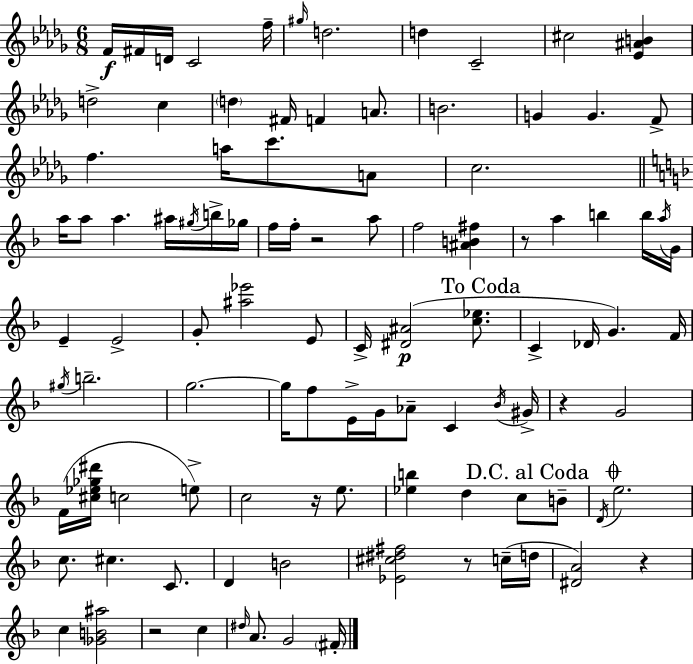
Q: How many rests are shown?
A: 7